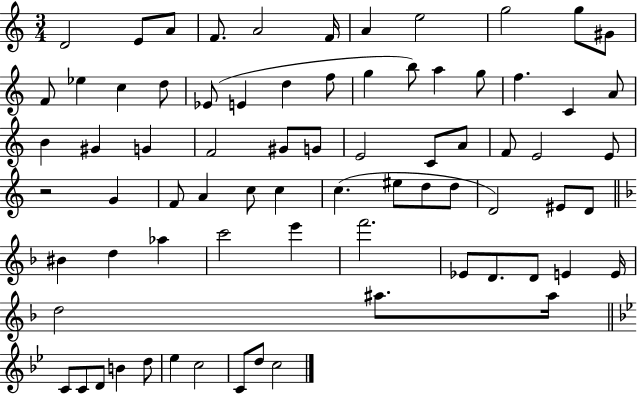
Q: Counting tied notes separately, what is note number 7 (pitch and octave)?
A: A4